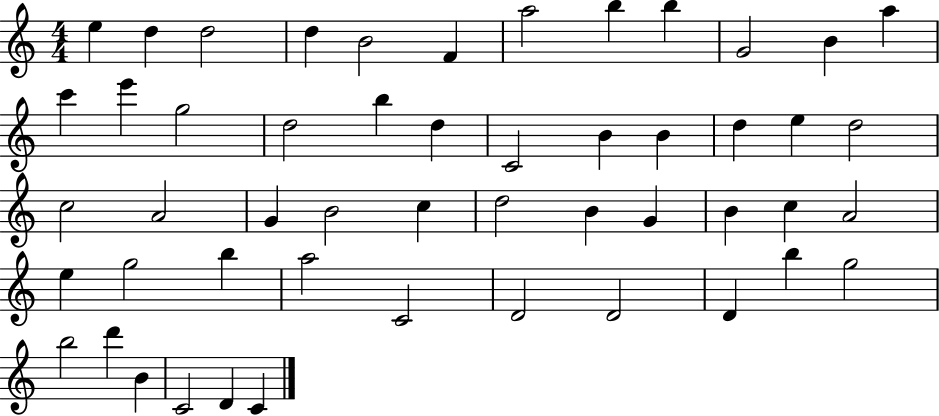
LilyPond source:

{
  \clef treble
  \numericTimeSignature
  \time 4/4
  \key c \major
  e''4 d''4 d''2 | d''4 b'2 f'4 | a''2 b''4 b''4 | g'2 b'4 a''4 | \break c'''4 e'''4 g''2 | d''2 b''4 d''4 | c'2 b'4 b'4 | d''4 e''4 d''2 | \break c''2 a'2 | g'4 b'2 c''4 | d''2 b'4 g'4 | b'4 c''4 a'2 | \break e''4 g''2 b''4 | a''2 c'2 | d'2 d'2 | d'4 b''4 g''2 | \break b''2 d'''4 b'4 | c'2 d'4 c'4 | \bar "|."
}